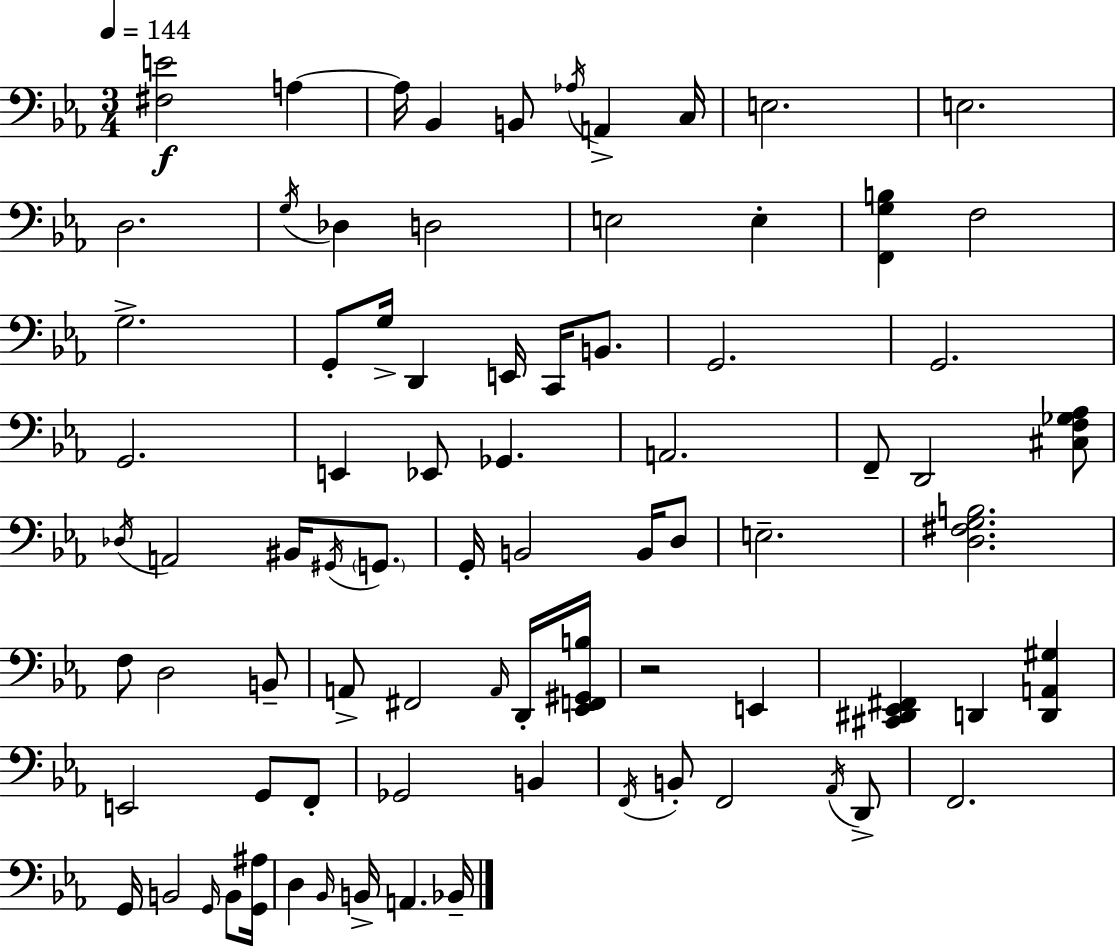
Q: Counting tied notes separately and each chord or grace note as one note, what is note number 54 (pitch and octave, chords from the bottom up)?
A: [Eb2,F2,G#2,B3]